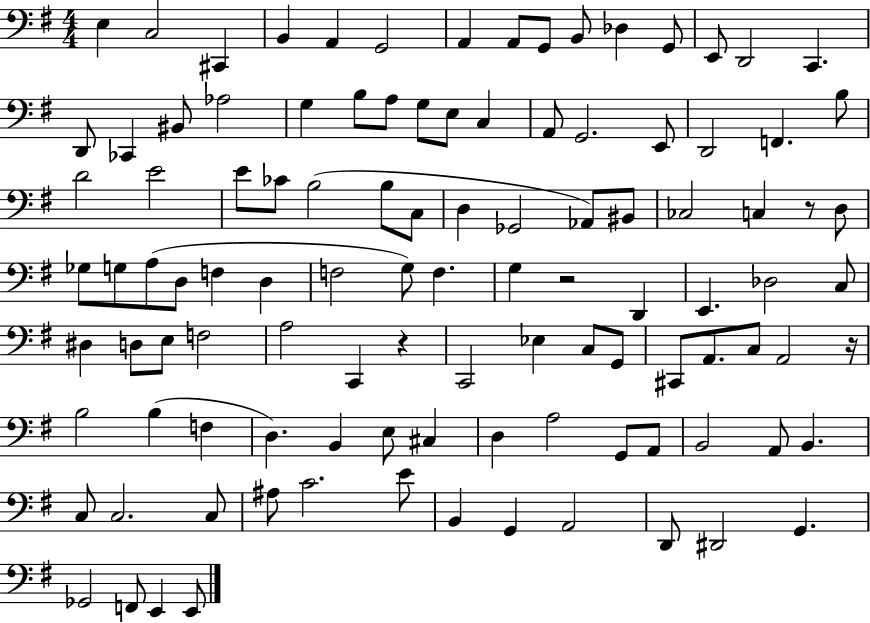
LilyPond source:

{
  \clef bass
  \numericTimeSignature
  \time 4/4
  \key g \major
  e4 c2 cis,4 | b,4 a,4 g,2 | a,4 a,8 g,8 b,8 des4 g,8 | e,8 d,2 c,4. | \break d,8 ces,4 bis,8 aes2 | g4 b8 a8 g8 e8 c4 | a,8 g,2. e,8 | d,2 f,4. b8 | \break d'2 e'2 | e'8 ces'8 b2( b8 c8 | d4 ges,2 aes,8) bis,8 | ces2 c4 r8 d8 | \break ges8 g8 a8( d8 f4 d4 | f2 g8) f4. | g4 r2 d,4 | e,4. des2 c8 | \break dis4 d8 e8 f2 | a2 c,4 r4 | c,2 ees4 c8 g,8 | cis,8 a,8. c8 a,2 r16 | \break b2 b4( f4 | d4.) b,4 e8 cis4 | d4 a2 g,8 a,8 | b,2 a,8 b,4. | \break c8 c2. c8 | ais8 c'2. e'8 | b,4 g,4 a,2 | d,8 dis,2 g,4. | \break ges,2 f,8 e,4 e,8 | \bar "|."
}